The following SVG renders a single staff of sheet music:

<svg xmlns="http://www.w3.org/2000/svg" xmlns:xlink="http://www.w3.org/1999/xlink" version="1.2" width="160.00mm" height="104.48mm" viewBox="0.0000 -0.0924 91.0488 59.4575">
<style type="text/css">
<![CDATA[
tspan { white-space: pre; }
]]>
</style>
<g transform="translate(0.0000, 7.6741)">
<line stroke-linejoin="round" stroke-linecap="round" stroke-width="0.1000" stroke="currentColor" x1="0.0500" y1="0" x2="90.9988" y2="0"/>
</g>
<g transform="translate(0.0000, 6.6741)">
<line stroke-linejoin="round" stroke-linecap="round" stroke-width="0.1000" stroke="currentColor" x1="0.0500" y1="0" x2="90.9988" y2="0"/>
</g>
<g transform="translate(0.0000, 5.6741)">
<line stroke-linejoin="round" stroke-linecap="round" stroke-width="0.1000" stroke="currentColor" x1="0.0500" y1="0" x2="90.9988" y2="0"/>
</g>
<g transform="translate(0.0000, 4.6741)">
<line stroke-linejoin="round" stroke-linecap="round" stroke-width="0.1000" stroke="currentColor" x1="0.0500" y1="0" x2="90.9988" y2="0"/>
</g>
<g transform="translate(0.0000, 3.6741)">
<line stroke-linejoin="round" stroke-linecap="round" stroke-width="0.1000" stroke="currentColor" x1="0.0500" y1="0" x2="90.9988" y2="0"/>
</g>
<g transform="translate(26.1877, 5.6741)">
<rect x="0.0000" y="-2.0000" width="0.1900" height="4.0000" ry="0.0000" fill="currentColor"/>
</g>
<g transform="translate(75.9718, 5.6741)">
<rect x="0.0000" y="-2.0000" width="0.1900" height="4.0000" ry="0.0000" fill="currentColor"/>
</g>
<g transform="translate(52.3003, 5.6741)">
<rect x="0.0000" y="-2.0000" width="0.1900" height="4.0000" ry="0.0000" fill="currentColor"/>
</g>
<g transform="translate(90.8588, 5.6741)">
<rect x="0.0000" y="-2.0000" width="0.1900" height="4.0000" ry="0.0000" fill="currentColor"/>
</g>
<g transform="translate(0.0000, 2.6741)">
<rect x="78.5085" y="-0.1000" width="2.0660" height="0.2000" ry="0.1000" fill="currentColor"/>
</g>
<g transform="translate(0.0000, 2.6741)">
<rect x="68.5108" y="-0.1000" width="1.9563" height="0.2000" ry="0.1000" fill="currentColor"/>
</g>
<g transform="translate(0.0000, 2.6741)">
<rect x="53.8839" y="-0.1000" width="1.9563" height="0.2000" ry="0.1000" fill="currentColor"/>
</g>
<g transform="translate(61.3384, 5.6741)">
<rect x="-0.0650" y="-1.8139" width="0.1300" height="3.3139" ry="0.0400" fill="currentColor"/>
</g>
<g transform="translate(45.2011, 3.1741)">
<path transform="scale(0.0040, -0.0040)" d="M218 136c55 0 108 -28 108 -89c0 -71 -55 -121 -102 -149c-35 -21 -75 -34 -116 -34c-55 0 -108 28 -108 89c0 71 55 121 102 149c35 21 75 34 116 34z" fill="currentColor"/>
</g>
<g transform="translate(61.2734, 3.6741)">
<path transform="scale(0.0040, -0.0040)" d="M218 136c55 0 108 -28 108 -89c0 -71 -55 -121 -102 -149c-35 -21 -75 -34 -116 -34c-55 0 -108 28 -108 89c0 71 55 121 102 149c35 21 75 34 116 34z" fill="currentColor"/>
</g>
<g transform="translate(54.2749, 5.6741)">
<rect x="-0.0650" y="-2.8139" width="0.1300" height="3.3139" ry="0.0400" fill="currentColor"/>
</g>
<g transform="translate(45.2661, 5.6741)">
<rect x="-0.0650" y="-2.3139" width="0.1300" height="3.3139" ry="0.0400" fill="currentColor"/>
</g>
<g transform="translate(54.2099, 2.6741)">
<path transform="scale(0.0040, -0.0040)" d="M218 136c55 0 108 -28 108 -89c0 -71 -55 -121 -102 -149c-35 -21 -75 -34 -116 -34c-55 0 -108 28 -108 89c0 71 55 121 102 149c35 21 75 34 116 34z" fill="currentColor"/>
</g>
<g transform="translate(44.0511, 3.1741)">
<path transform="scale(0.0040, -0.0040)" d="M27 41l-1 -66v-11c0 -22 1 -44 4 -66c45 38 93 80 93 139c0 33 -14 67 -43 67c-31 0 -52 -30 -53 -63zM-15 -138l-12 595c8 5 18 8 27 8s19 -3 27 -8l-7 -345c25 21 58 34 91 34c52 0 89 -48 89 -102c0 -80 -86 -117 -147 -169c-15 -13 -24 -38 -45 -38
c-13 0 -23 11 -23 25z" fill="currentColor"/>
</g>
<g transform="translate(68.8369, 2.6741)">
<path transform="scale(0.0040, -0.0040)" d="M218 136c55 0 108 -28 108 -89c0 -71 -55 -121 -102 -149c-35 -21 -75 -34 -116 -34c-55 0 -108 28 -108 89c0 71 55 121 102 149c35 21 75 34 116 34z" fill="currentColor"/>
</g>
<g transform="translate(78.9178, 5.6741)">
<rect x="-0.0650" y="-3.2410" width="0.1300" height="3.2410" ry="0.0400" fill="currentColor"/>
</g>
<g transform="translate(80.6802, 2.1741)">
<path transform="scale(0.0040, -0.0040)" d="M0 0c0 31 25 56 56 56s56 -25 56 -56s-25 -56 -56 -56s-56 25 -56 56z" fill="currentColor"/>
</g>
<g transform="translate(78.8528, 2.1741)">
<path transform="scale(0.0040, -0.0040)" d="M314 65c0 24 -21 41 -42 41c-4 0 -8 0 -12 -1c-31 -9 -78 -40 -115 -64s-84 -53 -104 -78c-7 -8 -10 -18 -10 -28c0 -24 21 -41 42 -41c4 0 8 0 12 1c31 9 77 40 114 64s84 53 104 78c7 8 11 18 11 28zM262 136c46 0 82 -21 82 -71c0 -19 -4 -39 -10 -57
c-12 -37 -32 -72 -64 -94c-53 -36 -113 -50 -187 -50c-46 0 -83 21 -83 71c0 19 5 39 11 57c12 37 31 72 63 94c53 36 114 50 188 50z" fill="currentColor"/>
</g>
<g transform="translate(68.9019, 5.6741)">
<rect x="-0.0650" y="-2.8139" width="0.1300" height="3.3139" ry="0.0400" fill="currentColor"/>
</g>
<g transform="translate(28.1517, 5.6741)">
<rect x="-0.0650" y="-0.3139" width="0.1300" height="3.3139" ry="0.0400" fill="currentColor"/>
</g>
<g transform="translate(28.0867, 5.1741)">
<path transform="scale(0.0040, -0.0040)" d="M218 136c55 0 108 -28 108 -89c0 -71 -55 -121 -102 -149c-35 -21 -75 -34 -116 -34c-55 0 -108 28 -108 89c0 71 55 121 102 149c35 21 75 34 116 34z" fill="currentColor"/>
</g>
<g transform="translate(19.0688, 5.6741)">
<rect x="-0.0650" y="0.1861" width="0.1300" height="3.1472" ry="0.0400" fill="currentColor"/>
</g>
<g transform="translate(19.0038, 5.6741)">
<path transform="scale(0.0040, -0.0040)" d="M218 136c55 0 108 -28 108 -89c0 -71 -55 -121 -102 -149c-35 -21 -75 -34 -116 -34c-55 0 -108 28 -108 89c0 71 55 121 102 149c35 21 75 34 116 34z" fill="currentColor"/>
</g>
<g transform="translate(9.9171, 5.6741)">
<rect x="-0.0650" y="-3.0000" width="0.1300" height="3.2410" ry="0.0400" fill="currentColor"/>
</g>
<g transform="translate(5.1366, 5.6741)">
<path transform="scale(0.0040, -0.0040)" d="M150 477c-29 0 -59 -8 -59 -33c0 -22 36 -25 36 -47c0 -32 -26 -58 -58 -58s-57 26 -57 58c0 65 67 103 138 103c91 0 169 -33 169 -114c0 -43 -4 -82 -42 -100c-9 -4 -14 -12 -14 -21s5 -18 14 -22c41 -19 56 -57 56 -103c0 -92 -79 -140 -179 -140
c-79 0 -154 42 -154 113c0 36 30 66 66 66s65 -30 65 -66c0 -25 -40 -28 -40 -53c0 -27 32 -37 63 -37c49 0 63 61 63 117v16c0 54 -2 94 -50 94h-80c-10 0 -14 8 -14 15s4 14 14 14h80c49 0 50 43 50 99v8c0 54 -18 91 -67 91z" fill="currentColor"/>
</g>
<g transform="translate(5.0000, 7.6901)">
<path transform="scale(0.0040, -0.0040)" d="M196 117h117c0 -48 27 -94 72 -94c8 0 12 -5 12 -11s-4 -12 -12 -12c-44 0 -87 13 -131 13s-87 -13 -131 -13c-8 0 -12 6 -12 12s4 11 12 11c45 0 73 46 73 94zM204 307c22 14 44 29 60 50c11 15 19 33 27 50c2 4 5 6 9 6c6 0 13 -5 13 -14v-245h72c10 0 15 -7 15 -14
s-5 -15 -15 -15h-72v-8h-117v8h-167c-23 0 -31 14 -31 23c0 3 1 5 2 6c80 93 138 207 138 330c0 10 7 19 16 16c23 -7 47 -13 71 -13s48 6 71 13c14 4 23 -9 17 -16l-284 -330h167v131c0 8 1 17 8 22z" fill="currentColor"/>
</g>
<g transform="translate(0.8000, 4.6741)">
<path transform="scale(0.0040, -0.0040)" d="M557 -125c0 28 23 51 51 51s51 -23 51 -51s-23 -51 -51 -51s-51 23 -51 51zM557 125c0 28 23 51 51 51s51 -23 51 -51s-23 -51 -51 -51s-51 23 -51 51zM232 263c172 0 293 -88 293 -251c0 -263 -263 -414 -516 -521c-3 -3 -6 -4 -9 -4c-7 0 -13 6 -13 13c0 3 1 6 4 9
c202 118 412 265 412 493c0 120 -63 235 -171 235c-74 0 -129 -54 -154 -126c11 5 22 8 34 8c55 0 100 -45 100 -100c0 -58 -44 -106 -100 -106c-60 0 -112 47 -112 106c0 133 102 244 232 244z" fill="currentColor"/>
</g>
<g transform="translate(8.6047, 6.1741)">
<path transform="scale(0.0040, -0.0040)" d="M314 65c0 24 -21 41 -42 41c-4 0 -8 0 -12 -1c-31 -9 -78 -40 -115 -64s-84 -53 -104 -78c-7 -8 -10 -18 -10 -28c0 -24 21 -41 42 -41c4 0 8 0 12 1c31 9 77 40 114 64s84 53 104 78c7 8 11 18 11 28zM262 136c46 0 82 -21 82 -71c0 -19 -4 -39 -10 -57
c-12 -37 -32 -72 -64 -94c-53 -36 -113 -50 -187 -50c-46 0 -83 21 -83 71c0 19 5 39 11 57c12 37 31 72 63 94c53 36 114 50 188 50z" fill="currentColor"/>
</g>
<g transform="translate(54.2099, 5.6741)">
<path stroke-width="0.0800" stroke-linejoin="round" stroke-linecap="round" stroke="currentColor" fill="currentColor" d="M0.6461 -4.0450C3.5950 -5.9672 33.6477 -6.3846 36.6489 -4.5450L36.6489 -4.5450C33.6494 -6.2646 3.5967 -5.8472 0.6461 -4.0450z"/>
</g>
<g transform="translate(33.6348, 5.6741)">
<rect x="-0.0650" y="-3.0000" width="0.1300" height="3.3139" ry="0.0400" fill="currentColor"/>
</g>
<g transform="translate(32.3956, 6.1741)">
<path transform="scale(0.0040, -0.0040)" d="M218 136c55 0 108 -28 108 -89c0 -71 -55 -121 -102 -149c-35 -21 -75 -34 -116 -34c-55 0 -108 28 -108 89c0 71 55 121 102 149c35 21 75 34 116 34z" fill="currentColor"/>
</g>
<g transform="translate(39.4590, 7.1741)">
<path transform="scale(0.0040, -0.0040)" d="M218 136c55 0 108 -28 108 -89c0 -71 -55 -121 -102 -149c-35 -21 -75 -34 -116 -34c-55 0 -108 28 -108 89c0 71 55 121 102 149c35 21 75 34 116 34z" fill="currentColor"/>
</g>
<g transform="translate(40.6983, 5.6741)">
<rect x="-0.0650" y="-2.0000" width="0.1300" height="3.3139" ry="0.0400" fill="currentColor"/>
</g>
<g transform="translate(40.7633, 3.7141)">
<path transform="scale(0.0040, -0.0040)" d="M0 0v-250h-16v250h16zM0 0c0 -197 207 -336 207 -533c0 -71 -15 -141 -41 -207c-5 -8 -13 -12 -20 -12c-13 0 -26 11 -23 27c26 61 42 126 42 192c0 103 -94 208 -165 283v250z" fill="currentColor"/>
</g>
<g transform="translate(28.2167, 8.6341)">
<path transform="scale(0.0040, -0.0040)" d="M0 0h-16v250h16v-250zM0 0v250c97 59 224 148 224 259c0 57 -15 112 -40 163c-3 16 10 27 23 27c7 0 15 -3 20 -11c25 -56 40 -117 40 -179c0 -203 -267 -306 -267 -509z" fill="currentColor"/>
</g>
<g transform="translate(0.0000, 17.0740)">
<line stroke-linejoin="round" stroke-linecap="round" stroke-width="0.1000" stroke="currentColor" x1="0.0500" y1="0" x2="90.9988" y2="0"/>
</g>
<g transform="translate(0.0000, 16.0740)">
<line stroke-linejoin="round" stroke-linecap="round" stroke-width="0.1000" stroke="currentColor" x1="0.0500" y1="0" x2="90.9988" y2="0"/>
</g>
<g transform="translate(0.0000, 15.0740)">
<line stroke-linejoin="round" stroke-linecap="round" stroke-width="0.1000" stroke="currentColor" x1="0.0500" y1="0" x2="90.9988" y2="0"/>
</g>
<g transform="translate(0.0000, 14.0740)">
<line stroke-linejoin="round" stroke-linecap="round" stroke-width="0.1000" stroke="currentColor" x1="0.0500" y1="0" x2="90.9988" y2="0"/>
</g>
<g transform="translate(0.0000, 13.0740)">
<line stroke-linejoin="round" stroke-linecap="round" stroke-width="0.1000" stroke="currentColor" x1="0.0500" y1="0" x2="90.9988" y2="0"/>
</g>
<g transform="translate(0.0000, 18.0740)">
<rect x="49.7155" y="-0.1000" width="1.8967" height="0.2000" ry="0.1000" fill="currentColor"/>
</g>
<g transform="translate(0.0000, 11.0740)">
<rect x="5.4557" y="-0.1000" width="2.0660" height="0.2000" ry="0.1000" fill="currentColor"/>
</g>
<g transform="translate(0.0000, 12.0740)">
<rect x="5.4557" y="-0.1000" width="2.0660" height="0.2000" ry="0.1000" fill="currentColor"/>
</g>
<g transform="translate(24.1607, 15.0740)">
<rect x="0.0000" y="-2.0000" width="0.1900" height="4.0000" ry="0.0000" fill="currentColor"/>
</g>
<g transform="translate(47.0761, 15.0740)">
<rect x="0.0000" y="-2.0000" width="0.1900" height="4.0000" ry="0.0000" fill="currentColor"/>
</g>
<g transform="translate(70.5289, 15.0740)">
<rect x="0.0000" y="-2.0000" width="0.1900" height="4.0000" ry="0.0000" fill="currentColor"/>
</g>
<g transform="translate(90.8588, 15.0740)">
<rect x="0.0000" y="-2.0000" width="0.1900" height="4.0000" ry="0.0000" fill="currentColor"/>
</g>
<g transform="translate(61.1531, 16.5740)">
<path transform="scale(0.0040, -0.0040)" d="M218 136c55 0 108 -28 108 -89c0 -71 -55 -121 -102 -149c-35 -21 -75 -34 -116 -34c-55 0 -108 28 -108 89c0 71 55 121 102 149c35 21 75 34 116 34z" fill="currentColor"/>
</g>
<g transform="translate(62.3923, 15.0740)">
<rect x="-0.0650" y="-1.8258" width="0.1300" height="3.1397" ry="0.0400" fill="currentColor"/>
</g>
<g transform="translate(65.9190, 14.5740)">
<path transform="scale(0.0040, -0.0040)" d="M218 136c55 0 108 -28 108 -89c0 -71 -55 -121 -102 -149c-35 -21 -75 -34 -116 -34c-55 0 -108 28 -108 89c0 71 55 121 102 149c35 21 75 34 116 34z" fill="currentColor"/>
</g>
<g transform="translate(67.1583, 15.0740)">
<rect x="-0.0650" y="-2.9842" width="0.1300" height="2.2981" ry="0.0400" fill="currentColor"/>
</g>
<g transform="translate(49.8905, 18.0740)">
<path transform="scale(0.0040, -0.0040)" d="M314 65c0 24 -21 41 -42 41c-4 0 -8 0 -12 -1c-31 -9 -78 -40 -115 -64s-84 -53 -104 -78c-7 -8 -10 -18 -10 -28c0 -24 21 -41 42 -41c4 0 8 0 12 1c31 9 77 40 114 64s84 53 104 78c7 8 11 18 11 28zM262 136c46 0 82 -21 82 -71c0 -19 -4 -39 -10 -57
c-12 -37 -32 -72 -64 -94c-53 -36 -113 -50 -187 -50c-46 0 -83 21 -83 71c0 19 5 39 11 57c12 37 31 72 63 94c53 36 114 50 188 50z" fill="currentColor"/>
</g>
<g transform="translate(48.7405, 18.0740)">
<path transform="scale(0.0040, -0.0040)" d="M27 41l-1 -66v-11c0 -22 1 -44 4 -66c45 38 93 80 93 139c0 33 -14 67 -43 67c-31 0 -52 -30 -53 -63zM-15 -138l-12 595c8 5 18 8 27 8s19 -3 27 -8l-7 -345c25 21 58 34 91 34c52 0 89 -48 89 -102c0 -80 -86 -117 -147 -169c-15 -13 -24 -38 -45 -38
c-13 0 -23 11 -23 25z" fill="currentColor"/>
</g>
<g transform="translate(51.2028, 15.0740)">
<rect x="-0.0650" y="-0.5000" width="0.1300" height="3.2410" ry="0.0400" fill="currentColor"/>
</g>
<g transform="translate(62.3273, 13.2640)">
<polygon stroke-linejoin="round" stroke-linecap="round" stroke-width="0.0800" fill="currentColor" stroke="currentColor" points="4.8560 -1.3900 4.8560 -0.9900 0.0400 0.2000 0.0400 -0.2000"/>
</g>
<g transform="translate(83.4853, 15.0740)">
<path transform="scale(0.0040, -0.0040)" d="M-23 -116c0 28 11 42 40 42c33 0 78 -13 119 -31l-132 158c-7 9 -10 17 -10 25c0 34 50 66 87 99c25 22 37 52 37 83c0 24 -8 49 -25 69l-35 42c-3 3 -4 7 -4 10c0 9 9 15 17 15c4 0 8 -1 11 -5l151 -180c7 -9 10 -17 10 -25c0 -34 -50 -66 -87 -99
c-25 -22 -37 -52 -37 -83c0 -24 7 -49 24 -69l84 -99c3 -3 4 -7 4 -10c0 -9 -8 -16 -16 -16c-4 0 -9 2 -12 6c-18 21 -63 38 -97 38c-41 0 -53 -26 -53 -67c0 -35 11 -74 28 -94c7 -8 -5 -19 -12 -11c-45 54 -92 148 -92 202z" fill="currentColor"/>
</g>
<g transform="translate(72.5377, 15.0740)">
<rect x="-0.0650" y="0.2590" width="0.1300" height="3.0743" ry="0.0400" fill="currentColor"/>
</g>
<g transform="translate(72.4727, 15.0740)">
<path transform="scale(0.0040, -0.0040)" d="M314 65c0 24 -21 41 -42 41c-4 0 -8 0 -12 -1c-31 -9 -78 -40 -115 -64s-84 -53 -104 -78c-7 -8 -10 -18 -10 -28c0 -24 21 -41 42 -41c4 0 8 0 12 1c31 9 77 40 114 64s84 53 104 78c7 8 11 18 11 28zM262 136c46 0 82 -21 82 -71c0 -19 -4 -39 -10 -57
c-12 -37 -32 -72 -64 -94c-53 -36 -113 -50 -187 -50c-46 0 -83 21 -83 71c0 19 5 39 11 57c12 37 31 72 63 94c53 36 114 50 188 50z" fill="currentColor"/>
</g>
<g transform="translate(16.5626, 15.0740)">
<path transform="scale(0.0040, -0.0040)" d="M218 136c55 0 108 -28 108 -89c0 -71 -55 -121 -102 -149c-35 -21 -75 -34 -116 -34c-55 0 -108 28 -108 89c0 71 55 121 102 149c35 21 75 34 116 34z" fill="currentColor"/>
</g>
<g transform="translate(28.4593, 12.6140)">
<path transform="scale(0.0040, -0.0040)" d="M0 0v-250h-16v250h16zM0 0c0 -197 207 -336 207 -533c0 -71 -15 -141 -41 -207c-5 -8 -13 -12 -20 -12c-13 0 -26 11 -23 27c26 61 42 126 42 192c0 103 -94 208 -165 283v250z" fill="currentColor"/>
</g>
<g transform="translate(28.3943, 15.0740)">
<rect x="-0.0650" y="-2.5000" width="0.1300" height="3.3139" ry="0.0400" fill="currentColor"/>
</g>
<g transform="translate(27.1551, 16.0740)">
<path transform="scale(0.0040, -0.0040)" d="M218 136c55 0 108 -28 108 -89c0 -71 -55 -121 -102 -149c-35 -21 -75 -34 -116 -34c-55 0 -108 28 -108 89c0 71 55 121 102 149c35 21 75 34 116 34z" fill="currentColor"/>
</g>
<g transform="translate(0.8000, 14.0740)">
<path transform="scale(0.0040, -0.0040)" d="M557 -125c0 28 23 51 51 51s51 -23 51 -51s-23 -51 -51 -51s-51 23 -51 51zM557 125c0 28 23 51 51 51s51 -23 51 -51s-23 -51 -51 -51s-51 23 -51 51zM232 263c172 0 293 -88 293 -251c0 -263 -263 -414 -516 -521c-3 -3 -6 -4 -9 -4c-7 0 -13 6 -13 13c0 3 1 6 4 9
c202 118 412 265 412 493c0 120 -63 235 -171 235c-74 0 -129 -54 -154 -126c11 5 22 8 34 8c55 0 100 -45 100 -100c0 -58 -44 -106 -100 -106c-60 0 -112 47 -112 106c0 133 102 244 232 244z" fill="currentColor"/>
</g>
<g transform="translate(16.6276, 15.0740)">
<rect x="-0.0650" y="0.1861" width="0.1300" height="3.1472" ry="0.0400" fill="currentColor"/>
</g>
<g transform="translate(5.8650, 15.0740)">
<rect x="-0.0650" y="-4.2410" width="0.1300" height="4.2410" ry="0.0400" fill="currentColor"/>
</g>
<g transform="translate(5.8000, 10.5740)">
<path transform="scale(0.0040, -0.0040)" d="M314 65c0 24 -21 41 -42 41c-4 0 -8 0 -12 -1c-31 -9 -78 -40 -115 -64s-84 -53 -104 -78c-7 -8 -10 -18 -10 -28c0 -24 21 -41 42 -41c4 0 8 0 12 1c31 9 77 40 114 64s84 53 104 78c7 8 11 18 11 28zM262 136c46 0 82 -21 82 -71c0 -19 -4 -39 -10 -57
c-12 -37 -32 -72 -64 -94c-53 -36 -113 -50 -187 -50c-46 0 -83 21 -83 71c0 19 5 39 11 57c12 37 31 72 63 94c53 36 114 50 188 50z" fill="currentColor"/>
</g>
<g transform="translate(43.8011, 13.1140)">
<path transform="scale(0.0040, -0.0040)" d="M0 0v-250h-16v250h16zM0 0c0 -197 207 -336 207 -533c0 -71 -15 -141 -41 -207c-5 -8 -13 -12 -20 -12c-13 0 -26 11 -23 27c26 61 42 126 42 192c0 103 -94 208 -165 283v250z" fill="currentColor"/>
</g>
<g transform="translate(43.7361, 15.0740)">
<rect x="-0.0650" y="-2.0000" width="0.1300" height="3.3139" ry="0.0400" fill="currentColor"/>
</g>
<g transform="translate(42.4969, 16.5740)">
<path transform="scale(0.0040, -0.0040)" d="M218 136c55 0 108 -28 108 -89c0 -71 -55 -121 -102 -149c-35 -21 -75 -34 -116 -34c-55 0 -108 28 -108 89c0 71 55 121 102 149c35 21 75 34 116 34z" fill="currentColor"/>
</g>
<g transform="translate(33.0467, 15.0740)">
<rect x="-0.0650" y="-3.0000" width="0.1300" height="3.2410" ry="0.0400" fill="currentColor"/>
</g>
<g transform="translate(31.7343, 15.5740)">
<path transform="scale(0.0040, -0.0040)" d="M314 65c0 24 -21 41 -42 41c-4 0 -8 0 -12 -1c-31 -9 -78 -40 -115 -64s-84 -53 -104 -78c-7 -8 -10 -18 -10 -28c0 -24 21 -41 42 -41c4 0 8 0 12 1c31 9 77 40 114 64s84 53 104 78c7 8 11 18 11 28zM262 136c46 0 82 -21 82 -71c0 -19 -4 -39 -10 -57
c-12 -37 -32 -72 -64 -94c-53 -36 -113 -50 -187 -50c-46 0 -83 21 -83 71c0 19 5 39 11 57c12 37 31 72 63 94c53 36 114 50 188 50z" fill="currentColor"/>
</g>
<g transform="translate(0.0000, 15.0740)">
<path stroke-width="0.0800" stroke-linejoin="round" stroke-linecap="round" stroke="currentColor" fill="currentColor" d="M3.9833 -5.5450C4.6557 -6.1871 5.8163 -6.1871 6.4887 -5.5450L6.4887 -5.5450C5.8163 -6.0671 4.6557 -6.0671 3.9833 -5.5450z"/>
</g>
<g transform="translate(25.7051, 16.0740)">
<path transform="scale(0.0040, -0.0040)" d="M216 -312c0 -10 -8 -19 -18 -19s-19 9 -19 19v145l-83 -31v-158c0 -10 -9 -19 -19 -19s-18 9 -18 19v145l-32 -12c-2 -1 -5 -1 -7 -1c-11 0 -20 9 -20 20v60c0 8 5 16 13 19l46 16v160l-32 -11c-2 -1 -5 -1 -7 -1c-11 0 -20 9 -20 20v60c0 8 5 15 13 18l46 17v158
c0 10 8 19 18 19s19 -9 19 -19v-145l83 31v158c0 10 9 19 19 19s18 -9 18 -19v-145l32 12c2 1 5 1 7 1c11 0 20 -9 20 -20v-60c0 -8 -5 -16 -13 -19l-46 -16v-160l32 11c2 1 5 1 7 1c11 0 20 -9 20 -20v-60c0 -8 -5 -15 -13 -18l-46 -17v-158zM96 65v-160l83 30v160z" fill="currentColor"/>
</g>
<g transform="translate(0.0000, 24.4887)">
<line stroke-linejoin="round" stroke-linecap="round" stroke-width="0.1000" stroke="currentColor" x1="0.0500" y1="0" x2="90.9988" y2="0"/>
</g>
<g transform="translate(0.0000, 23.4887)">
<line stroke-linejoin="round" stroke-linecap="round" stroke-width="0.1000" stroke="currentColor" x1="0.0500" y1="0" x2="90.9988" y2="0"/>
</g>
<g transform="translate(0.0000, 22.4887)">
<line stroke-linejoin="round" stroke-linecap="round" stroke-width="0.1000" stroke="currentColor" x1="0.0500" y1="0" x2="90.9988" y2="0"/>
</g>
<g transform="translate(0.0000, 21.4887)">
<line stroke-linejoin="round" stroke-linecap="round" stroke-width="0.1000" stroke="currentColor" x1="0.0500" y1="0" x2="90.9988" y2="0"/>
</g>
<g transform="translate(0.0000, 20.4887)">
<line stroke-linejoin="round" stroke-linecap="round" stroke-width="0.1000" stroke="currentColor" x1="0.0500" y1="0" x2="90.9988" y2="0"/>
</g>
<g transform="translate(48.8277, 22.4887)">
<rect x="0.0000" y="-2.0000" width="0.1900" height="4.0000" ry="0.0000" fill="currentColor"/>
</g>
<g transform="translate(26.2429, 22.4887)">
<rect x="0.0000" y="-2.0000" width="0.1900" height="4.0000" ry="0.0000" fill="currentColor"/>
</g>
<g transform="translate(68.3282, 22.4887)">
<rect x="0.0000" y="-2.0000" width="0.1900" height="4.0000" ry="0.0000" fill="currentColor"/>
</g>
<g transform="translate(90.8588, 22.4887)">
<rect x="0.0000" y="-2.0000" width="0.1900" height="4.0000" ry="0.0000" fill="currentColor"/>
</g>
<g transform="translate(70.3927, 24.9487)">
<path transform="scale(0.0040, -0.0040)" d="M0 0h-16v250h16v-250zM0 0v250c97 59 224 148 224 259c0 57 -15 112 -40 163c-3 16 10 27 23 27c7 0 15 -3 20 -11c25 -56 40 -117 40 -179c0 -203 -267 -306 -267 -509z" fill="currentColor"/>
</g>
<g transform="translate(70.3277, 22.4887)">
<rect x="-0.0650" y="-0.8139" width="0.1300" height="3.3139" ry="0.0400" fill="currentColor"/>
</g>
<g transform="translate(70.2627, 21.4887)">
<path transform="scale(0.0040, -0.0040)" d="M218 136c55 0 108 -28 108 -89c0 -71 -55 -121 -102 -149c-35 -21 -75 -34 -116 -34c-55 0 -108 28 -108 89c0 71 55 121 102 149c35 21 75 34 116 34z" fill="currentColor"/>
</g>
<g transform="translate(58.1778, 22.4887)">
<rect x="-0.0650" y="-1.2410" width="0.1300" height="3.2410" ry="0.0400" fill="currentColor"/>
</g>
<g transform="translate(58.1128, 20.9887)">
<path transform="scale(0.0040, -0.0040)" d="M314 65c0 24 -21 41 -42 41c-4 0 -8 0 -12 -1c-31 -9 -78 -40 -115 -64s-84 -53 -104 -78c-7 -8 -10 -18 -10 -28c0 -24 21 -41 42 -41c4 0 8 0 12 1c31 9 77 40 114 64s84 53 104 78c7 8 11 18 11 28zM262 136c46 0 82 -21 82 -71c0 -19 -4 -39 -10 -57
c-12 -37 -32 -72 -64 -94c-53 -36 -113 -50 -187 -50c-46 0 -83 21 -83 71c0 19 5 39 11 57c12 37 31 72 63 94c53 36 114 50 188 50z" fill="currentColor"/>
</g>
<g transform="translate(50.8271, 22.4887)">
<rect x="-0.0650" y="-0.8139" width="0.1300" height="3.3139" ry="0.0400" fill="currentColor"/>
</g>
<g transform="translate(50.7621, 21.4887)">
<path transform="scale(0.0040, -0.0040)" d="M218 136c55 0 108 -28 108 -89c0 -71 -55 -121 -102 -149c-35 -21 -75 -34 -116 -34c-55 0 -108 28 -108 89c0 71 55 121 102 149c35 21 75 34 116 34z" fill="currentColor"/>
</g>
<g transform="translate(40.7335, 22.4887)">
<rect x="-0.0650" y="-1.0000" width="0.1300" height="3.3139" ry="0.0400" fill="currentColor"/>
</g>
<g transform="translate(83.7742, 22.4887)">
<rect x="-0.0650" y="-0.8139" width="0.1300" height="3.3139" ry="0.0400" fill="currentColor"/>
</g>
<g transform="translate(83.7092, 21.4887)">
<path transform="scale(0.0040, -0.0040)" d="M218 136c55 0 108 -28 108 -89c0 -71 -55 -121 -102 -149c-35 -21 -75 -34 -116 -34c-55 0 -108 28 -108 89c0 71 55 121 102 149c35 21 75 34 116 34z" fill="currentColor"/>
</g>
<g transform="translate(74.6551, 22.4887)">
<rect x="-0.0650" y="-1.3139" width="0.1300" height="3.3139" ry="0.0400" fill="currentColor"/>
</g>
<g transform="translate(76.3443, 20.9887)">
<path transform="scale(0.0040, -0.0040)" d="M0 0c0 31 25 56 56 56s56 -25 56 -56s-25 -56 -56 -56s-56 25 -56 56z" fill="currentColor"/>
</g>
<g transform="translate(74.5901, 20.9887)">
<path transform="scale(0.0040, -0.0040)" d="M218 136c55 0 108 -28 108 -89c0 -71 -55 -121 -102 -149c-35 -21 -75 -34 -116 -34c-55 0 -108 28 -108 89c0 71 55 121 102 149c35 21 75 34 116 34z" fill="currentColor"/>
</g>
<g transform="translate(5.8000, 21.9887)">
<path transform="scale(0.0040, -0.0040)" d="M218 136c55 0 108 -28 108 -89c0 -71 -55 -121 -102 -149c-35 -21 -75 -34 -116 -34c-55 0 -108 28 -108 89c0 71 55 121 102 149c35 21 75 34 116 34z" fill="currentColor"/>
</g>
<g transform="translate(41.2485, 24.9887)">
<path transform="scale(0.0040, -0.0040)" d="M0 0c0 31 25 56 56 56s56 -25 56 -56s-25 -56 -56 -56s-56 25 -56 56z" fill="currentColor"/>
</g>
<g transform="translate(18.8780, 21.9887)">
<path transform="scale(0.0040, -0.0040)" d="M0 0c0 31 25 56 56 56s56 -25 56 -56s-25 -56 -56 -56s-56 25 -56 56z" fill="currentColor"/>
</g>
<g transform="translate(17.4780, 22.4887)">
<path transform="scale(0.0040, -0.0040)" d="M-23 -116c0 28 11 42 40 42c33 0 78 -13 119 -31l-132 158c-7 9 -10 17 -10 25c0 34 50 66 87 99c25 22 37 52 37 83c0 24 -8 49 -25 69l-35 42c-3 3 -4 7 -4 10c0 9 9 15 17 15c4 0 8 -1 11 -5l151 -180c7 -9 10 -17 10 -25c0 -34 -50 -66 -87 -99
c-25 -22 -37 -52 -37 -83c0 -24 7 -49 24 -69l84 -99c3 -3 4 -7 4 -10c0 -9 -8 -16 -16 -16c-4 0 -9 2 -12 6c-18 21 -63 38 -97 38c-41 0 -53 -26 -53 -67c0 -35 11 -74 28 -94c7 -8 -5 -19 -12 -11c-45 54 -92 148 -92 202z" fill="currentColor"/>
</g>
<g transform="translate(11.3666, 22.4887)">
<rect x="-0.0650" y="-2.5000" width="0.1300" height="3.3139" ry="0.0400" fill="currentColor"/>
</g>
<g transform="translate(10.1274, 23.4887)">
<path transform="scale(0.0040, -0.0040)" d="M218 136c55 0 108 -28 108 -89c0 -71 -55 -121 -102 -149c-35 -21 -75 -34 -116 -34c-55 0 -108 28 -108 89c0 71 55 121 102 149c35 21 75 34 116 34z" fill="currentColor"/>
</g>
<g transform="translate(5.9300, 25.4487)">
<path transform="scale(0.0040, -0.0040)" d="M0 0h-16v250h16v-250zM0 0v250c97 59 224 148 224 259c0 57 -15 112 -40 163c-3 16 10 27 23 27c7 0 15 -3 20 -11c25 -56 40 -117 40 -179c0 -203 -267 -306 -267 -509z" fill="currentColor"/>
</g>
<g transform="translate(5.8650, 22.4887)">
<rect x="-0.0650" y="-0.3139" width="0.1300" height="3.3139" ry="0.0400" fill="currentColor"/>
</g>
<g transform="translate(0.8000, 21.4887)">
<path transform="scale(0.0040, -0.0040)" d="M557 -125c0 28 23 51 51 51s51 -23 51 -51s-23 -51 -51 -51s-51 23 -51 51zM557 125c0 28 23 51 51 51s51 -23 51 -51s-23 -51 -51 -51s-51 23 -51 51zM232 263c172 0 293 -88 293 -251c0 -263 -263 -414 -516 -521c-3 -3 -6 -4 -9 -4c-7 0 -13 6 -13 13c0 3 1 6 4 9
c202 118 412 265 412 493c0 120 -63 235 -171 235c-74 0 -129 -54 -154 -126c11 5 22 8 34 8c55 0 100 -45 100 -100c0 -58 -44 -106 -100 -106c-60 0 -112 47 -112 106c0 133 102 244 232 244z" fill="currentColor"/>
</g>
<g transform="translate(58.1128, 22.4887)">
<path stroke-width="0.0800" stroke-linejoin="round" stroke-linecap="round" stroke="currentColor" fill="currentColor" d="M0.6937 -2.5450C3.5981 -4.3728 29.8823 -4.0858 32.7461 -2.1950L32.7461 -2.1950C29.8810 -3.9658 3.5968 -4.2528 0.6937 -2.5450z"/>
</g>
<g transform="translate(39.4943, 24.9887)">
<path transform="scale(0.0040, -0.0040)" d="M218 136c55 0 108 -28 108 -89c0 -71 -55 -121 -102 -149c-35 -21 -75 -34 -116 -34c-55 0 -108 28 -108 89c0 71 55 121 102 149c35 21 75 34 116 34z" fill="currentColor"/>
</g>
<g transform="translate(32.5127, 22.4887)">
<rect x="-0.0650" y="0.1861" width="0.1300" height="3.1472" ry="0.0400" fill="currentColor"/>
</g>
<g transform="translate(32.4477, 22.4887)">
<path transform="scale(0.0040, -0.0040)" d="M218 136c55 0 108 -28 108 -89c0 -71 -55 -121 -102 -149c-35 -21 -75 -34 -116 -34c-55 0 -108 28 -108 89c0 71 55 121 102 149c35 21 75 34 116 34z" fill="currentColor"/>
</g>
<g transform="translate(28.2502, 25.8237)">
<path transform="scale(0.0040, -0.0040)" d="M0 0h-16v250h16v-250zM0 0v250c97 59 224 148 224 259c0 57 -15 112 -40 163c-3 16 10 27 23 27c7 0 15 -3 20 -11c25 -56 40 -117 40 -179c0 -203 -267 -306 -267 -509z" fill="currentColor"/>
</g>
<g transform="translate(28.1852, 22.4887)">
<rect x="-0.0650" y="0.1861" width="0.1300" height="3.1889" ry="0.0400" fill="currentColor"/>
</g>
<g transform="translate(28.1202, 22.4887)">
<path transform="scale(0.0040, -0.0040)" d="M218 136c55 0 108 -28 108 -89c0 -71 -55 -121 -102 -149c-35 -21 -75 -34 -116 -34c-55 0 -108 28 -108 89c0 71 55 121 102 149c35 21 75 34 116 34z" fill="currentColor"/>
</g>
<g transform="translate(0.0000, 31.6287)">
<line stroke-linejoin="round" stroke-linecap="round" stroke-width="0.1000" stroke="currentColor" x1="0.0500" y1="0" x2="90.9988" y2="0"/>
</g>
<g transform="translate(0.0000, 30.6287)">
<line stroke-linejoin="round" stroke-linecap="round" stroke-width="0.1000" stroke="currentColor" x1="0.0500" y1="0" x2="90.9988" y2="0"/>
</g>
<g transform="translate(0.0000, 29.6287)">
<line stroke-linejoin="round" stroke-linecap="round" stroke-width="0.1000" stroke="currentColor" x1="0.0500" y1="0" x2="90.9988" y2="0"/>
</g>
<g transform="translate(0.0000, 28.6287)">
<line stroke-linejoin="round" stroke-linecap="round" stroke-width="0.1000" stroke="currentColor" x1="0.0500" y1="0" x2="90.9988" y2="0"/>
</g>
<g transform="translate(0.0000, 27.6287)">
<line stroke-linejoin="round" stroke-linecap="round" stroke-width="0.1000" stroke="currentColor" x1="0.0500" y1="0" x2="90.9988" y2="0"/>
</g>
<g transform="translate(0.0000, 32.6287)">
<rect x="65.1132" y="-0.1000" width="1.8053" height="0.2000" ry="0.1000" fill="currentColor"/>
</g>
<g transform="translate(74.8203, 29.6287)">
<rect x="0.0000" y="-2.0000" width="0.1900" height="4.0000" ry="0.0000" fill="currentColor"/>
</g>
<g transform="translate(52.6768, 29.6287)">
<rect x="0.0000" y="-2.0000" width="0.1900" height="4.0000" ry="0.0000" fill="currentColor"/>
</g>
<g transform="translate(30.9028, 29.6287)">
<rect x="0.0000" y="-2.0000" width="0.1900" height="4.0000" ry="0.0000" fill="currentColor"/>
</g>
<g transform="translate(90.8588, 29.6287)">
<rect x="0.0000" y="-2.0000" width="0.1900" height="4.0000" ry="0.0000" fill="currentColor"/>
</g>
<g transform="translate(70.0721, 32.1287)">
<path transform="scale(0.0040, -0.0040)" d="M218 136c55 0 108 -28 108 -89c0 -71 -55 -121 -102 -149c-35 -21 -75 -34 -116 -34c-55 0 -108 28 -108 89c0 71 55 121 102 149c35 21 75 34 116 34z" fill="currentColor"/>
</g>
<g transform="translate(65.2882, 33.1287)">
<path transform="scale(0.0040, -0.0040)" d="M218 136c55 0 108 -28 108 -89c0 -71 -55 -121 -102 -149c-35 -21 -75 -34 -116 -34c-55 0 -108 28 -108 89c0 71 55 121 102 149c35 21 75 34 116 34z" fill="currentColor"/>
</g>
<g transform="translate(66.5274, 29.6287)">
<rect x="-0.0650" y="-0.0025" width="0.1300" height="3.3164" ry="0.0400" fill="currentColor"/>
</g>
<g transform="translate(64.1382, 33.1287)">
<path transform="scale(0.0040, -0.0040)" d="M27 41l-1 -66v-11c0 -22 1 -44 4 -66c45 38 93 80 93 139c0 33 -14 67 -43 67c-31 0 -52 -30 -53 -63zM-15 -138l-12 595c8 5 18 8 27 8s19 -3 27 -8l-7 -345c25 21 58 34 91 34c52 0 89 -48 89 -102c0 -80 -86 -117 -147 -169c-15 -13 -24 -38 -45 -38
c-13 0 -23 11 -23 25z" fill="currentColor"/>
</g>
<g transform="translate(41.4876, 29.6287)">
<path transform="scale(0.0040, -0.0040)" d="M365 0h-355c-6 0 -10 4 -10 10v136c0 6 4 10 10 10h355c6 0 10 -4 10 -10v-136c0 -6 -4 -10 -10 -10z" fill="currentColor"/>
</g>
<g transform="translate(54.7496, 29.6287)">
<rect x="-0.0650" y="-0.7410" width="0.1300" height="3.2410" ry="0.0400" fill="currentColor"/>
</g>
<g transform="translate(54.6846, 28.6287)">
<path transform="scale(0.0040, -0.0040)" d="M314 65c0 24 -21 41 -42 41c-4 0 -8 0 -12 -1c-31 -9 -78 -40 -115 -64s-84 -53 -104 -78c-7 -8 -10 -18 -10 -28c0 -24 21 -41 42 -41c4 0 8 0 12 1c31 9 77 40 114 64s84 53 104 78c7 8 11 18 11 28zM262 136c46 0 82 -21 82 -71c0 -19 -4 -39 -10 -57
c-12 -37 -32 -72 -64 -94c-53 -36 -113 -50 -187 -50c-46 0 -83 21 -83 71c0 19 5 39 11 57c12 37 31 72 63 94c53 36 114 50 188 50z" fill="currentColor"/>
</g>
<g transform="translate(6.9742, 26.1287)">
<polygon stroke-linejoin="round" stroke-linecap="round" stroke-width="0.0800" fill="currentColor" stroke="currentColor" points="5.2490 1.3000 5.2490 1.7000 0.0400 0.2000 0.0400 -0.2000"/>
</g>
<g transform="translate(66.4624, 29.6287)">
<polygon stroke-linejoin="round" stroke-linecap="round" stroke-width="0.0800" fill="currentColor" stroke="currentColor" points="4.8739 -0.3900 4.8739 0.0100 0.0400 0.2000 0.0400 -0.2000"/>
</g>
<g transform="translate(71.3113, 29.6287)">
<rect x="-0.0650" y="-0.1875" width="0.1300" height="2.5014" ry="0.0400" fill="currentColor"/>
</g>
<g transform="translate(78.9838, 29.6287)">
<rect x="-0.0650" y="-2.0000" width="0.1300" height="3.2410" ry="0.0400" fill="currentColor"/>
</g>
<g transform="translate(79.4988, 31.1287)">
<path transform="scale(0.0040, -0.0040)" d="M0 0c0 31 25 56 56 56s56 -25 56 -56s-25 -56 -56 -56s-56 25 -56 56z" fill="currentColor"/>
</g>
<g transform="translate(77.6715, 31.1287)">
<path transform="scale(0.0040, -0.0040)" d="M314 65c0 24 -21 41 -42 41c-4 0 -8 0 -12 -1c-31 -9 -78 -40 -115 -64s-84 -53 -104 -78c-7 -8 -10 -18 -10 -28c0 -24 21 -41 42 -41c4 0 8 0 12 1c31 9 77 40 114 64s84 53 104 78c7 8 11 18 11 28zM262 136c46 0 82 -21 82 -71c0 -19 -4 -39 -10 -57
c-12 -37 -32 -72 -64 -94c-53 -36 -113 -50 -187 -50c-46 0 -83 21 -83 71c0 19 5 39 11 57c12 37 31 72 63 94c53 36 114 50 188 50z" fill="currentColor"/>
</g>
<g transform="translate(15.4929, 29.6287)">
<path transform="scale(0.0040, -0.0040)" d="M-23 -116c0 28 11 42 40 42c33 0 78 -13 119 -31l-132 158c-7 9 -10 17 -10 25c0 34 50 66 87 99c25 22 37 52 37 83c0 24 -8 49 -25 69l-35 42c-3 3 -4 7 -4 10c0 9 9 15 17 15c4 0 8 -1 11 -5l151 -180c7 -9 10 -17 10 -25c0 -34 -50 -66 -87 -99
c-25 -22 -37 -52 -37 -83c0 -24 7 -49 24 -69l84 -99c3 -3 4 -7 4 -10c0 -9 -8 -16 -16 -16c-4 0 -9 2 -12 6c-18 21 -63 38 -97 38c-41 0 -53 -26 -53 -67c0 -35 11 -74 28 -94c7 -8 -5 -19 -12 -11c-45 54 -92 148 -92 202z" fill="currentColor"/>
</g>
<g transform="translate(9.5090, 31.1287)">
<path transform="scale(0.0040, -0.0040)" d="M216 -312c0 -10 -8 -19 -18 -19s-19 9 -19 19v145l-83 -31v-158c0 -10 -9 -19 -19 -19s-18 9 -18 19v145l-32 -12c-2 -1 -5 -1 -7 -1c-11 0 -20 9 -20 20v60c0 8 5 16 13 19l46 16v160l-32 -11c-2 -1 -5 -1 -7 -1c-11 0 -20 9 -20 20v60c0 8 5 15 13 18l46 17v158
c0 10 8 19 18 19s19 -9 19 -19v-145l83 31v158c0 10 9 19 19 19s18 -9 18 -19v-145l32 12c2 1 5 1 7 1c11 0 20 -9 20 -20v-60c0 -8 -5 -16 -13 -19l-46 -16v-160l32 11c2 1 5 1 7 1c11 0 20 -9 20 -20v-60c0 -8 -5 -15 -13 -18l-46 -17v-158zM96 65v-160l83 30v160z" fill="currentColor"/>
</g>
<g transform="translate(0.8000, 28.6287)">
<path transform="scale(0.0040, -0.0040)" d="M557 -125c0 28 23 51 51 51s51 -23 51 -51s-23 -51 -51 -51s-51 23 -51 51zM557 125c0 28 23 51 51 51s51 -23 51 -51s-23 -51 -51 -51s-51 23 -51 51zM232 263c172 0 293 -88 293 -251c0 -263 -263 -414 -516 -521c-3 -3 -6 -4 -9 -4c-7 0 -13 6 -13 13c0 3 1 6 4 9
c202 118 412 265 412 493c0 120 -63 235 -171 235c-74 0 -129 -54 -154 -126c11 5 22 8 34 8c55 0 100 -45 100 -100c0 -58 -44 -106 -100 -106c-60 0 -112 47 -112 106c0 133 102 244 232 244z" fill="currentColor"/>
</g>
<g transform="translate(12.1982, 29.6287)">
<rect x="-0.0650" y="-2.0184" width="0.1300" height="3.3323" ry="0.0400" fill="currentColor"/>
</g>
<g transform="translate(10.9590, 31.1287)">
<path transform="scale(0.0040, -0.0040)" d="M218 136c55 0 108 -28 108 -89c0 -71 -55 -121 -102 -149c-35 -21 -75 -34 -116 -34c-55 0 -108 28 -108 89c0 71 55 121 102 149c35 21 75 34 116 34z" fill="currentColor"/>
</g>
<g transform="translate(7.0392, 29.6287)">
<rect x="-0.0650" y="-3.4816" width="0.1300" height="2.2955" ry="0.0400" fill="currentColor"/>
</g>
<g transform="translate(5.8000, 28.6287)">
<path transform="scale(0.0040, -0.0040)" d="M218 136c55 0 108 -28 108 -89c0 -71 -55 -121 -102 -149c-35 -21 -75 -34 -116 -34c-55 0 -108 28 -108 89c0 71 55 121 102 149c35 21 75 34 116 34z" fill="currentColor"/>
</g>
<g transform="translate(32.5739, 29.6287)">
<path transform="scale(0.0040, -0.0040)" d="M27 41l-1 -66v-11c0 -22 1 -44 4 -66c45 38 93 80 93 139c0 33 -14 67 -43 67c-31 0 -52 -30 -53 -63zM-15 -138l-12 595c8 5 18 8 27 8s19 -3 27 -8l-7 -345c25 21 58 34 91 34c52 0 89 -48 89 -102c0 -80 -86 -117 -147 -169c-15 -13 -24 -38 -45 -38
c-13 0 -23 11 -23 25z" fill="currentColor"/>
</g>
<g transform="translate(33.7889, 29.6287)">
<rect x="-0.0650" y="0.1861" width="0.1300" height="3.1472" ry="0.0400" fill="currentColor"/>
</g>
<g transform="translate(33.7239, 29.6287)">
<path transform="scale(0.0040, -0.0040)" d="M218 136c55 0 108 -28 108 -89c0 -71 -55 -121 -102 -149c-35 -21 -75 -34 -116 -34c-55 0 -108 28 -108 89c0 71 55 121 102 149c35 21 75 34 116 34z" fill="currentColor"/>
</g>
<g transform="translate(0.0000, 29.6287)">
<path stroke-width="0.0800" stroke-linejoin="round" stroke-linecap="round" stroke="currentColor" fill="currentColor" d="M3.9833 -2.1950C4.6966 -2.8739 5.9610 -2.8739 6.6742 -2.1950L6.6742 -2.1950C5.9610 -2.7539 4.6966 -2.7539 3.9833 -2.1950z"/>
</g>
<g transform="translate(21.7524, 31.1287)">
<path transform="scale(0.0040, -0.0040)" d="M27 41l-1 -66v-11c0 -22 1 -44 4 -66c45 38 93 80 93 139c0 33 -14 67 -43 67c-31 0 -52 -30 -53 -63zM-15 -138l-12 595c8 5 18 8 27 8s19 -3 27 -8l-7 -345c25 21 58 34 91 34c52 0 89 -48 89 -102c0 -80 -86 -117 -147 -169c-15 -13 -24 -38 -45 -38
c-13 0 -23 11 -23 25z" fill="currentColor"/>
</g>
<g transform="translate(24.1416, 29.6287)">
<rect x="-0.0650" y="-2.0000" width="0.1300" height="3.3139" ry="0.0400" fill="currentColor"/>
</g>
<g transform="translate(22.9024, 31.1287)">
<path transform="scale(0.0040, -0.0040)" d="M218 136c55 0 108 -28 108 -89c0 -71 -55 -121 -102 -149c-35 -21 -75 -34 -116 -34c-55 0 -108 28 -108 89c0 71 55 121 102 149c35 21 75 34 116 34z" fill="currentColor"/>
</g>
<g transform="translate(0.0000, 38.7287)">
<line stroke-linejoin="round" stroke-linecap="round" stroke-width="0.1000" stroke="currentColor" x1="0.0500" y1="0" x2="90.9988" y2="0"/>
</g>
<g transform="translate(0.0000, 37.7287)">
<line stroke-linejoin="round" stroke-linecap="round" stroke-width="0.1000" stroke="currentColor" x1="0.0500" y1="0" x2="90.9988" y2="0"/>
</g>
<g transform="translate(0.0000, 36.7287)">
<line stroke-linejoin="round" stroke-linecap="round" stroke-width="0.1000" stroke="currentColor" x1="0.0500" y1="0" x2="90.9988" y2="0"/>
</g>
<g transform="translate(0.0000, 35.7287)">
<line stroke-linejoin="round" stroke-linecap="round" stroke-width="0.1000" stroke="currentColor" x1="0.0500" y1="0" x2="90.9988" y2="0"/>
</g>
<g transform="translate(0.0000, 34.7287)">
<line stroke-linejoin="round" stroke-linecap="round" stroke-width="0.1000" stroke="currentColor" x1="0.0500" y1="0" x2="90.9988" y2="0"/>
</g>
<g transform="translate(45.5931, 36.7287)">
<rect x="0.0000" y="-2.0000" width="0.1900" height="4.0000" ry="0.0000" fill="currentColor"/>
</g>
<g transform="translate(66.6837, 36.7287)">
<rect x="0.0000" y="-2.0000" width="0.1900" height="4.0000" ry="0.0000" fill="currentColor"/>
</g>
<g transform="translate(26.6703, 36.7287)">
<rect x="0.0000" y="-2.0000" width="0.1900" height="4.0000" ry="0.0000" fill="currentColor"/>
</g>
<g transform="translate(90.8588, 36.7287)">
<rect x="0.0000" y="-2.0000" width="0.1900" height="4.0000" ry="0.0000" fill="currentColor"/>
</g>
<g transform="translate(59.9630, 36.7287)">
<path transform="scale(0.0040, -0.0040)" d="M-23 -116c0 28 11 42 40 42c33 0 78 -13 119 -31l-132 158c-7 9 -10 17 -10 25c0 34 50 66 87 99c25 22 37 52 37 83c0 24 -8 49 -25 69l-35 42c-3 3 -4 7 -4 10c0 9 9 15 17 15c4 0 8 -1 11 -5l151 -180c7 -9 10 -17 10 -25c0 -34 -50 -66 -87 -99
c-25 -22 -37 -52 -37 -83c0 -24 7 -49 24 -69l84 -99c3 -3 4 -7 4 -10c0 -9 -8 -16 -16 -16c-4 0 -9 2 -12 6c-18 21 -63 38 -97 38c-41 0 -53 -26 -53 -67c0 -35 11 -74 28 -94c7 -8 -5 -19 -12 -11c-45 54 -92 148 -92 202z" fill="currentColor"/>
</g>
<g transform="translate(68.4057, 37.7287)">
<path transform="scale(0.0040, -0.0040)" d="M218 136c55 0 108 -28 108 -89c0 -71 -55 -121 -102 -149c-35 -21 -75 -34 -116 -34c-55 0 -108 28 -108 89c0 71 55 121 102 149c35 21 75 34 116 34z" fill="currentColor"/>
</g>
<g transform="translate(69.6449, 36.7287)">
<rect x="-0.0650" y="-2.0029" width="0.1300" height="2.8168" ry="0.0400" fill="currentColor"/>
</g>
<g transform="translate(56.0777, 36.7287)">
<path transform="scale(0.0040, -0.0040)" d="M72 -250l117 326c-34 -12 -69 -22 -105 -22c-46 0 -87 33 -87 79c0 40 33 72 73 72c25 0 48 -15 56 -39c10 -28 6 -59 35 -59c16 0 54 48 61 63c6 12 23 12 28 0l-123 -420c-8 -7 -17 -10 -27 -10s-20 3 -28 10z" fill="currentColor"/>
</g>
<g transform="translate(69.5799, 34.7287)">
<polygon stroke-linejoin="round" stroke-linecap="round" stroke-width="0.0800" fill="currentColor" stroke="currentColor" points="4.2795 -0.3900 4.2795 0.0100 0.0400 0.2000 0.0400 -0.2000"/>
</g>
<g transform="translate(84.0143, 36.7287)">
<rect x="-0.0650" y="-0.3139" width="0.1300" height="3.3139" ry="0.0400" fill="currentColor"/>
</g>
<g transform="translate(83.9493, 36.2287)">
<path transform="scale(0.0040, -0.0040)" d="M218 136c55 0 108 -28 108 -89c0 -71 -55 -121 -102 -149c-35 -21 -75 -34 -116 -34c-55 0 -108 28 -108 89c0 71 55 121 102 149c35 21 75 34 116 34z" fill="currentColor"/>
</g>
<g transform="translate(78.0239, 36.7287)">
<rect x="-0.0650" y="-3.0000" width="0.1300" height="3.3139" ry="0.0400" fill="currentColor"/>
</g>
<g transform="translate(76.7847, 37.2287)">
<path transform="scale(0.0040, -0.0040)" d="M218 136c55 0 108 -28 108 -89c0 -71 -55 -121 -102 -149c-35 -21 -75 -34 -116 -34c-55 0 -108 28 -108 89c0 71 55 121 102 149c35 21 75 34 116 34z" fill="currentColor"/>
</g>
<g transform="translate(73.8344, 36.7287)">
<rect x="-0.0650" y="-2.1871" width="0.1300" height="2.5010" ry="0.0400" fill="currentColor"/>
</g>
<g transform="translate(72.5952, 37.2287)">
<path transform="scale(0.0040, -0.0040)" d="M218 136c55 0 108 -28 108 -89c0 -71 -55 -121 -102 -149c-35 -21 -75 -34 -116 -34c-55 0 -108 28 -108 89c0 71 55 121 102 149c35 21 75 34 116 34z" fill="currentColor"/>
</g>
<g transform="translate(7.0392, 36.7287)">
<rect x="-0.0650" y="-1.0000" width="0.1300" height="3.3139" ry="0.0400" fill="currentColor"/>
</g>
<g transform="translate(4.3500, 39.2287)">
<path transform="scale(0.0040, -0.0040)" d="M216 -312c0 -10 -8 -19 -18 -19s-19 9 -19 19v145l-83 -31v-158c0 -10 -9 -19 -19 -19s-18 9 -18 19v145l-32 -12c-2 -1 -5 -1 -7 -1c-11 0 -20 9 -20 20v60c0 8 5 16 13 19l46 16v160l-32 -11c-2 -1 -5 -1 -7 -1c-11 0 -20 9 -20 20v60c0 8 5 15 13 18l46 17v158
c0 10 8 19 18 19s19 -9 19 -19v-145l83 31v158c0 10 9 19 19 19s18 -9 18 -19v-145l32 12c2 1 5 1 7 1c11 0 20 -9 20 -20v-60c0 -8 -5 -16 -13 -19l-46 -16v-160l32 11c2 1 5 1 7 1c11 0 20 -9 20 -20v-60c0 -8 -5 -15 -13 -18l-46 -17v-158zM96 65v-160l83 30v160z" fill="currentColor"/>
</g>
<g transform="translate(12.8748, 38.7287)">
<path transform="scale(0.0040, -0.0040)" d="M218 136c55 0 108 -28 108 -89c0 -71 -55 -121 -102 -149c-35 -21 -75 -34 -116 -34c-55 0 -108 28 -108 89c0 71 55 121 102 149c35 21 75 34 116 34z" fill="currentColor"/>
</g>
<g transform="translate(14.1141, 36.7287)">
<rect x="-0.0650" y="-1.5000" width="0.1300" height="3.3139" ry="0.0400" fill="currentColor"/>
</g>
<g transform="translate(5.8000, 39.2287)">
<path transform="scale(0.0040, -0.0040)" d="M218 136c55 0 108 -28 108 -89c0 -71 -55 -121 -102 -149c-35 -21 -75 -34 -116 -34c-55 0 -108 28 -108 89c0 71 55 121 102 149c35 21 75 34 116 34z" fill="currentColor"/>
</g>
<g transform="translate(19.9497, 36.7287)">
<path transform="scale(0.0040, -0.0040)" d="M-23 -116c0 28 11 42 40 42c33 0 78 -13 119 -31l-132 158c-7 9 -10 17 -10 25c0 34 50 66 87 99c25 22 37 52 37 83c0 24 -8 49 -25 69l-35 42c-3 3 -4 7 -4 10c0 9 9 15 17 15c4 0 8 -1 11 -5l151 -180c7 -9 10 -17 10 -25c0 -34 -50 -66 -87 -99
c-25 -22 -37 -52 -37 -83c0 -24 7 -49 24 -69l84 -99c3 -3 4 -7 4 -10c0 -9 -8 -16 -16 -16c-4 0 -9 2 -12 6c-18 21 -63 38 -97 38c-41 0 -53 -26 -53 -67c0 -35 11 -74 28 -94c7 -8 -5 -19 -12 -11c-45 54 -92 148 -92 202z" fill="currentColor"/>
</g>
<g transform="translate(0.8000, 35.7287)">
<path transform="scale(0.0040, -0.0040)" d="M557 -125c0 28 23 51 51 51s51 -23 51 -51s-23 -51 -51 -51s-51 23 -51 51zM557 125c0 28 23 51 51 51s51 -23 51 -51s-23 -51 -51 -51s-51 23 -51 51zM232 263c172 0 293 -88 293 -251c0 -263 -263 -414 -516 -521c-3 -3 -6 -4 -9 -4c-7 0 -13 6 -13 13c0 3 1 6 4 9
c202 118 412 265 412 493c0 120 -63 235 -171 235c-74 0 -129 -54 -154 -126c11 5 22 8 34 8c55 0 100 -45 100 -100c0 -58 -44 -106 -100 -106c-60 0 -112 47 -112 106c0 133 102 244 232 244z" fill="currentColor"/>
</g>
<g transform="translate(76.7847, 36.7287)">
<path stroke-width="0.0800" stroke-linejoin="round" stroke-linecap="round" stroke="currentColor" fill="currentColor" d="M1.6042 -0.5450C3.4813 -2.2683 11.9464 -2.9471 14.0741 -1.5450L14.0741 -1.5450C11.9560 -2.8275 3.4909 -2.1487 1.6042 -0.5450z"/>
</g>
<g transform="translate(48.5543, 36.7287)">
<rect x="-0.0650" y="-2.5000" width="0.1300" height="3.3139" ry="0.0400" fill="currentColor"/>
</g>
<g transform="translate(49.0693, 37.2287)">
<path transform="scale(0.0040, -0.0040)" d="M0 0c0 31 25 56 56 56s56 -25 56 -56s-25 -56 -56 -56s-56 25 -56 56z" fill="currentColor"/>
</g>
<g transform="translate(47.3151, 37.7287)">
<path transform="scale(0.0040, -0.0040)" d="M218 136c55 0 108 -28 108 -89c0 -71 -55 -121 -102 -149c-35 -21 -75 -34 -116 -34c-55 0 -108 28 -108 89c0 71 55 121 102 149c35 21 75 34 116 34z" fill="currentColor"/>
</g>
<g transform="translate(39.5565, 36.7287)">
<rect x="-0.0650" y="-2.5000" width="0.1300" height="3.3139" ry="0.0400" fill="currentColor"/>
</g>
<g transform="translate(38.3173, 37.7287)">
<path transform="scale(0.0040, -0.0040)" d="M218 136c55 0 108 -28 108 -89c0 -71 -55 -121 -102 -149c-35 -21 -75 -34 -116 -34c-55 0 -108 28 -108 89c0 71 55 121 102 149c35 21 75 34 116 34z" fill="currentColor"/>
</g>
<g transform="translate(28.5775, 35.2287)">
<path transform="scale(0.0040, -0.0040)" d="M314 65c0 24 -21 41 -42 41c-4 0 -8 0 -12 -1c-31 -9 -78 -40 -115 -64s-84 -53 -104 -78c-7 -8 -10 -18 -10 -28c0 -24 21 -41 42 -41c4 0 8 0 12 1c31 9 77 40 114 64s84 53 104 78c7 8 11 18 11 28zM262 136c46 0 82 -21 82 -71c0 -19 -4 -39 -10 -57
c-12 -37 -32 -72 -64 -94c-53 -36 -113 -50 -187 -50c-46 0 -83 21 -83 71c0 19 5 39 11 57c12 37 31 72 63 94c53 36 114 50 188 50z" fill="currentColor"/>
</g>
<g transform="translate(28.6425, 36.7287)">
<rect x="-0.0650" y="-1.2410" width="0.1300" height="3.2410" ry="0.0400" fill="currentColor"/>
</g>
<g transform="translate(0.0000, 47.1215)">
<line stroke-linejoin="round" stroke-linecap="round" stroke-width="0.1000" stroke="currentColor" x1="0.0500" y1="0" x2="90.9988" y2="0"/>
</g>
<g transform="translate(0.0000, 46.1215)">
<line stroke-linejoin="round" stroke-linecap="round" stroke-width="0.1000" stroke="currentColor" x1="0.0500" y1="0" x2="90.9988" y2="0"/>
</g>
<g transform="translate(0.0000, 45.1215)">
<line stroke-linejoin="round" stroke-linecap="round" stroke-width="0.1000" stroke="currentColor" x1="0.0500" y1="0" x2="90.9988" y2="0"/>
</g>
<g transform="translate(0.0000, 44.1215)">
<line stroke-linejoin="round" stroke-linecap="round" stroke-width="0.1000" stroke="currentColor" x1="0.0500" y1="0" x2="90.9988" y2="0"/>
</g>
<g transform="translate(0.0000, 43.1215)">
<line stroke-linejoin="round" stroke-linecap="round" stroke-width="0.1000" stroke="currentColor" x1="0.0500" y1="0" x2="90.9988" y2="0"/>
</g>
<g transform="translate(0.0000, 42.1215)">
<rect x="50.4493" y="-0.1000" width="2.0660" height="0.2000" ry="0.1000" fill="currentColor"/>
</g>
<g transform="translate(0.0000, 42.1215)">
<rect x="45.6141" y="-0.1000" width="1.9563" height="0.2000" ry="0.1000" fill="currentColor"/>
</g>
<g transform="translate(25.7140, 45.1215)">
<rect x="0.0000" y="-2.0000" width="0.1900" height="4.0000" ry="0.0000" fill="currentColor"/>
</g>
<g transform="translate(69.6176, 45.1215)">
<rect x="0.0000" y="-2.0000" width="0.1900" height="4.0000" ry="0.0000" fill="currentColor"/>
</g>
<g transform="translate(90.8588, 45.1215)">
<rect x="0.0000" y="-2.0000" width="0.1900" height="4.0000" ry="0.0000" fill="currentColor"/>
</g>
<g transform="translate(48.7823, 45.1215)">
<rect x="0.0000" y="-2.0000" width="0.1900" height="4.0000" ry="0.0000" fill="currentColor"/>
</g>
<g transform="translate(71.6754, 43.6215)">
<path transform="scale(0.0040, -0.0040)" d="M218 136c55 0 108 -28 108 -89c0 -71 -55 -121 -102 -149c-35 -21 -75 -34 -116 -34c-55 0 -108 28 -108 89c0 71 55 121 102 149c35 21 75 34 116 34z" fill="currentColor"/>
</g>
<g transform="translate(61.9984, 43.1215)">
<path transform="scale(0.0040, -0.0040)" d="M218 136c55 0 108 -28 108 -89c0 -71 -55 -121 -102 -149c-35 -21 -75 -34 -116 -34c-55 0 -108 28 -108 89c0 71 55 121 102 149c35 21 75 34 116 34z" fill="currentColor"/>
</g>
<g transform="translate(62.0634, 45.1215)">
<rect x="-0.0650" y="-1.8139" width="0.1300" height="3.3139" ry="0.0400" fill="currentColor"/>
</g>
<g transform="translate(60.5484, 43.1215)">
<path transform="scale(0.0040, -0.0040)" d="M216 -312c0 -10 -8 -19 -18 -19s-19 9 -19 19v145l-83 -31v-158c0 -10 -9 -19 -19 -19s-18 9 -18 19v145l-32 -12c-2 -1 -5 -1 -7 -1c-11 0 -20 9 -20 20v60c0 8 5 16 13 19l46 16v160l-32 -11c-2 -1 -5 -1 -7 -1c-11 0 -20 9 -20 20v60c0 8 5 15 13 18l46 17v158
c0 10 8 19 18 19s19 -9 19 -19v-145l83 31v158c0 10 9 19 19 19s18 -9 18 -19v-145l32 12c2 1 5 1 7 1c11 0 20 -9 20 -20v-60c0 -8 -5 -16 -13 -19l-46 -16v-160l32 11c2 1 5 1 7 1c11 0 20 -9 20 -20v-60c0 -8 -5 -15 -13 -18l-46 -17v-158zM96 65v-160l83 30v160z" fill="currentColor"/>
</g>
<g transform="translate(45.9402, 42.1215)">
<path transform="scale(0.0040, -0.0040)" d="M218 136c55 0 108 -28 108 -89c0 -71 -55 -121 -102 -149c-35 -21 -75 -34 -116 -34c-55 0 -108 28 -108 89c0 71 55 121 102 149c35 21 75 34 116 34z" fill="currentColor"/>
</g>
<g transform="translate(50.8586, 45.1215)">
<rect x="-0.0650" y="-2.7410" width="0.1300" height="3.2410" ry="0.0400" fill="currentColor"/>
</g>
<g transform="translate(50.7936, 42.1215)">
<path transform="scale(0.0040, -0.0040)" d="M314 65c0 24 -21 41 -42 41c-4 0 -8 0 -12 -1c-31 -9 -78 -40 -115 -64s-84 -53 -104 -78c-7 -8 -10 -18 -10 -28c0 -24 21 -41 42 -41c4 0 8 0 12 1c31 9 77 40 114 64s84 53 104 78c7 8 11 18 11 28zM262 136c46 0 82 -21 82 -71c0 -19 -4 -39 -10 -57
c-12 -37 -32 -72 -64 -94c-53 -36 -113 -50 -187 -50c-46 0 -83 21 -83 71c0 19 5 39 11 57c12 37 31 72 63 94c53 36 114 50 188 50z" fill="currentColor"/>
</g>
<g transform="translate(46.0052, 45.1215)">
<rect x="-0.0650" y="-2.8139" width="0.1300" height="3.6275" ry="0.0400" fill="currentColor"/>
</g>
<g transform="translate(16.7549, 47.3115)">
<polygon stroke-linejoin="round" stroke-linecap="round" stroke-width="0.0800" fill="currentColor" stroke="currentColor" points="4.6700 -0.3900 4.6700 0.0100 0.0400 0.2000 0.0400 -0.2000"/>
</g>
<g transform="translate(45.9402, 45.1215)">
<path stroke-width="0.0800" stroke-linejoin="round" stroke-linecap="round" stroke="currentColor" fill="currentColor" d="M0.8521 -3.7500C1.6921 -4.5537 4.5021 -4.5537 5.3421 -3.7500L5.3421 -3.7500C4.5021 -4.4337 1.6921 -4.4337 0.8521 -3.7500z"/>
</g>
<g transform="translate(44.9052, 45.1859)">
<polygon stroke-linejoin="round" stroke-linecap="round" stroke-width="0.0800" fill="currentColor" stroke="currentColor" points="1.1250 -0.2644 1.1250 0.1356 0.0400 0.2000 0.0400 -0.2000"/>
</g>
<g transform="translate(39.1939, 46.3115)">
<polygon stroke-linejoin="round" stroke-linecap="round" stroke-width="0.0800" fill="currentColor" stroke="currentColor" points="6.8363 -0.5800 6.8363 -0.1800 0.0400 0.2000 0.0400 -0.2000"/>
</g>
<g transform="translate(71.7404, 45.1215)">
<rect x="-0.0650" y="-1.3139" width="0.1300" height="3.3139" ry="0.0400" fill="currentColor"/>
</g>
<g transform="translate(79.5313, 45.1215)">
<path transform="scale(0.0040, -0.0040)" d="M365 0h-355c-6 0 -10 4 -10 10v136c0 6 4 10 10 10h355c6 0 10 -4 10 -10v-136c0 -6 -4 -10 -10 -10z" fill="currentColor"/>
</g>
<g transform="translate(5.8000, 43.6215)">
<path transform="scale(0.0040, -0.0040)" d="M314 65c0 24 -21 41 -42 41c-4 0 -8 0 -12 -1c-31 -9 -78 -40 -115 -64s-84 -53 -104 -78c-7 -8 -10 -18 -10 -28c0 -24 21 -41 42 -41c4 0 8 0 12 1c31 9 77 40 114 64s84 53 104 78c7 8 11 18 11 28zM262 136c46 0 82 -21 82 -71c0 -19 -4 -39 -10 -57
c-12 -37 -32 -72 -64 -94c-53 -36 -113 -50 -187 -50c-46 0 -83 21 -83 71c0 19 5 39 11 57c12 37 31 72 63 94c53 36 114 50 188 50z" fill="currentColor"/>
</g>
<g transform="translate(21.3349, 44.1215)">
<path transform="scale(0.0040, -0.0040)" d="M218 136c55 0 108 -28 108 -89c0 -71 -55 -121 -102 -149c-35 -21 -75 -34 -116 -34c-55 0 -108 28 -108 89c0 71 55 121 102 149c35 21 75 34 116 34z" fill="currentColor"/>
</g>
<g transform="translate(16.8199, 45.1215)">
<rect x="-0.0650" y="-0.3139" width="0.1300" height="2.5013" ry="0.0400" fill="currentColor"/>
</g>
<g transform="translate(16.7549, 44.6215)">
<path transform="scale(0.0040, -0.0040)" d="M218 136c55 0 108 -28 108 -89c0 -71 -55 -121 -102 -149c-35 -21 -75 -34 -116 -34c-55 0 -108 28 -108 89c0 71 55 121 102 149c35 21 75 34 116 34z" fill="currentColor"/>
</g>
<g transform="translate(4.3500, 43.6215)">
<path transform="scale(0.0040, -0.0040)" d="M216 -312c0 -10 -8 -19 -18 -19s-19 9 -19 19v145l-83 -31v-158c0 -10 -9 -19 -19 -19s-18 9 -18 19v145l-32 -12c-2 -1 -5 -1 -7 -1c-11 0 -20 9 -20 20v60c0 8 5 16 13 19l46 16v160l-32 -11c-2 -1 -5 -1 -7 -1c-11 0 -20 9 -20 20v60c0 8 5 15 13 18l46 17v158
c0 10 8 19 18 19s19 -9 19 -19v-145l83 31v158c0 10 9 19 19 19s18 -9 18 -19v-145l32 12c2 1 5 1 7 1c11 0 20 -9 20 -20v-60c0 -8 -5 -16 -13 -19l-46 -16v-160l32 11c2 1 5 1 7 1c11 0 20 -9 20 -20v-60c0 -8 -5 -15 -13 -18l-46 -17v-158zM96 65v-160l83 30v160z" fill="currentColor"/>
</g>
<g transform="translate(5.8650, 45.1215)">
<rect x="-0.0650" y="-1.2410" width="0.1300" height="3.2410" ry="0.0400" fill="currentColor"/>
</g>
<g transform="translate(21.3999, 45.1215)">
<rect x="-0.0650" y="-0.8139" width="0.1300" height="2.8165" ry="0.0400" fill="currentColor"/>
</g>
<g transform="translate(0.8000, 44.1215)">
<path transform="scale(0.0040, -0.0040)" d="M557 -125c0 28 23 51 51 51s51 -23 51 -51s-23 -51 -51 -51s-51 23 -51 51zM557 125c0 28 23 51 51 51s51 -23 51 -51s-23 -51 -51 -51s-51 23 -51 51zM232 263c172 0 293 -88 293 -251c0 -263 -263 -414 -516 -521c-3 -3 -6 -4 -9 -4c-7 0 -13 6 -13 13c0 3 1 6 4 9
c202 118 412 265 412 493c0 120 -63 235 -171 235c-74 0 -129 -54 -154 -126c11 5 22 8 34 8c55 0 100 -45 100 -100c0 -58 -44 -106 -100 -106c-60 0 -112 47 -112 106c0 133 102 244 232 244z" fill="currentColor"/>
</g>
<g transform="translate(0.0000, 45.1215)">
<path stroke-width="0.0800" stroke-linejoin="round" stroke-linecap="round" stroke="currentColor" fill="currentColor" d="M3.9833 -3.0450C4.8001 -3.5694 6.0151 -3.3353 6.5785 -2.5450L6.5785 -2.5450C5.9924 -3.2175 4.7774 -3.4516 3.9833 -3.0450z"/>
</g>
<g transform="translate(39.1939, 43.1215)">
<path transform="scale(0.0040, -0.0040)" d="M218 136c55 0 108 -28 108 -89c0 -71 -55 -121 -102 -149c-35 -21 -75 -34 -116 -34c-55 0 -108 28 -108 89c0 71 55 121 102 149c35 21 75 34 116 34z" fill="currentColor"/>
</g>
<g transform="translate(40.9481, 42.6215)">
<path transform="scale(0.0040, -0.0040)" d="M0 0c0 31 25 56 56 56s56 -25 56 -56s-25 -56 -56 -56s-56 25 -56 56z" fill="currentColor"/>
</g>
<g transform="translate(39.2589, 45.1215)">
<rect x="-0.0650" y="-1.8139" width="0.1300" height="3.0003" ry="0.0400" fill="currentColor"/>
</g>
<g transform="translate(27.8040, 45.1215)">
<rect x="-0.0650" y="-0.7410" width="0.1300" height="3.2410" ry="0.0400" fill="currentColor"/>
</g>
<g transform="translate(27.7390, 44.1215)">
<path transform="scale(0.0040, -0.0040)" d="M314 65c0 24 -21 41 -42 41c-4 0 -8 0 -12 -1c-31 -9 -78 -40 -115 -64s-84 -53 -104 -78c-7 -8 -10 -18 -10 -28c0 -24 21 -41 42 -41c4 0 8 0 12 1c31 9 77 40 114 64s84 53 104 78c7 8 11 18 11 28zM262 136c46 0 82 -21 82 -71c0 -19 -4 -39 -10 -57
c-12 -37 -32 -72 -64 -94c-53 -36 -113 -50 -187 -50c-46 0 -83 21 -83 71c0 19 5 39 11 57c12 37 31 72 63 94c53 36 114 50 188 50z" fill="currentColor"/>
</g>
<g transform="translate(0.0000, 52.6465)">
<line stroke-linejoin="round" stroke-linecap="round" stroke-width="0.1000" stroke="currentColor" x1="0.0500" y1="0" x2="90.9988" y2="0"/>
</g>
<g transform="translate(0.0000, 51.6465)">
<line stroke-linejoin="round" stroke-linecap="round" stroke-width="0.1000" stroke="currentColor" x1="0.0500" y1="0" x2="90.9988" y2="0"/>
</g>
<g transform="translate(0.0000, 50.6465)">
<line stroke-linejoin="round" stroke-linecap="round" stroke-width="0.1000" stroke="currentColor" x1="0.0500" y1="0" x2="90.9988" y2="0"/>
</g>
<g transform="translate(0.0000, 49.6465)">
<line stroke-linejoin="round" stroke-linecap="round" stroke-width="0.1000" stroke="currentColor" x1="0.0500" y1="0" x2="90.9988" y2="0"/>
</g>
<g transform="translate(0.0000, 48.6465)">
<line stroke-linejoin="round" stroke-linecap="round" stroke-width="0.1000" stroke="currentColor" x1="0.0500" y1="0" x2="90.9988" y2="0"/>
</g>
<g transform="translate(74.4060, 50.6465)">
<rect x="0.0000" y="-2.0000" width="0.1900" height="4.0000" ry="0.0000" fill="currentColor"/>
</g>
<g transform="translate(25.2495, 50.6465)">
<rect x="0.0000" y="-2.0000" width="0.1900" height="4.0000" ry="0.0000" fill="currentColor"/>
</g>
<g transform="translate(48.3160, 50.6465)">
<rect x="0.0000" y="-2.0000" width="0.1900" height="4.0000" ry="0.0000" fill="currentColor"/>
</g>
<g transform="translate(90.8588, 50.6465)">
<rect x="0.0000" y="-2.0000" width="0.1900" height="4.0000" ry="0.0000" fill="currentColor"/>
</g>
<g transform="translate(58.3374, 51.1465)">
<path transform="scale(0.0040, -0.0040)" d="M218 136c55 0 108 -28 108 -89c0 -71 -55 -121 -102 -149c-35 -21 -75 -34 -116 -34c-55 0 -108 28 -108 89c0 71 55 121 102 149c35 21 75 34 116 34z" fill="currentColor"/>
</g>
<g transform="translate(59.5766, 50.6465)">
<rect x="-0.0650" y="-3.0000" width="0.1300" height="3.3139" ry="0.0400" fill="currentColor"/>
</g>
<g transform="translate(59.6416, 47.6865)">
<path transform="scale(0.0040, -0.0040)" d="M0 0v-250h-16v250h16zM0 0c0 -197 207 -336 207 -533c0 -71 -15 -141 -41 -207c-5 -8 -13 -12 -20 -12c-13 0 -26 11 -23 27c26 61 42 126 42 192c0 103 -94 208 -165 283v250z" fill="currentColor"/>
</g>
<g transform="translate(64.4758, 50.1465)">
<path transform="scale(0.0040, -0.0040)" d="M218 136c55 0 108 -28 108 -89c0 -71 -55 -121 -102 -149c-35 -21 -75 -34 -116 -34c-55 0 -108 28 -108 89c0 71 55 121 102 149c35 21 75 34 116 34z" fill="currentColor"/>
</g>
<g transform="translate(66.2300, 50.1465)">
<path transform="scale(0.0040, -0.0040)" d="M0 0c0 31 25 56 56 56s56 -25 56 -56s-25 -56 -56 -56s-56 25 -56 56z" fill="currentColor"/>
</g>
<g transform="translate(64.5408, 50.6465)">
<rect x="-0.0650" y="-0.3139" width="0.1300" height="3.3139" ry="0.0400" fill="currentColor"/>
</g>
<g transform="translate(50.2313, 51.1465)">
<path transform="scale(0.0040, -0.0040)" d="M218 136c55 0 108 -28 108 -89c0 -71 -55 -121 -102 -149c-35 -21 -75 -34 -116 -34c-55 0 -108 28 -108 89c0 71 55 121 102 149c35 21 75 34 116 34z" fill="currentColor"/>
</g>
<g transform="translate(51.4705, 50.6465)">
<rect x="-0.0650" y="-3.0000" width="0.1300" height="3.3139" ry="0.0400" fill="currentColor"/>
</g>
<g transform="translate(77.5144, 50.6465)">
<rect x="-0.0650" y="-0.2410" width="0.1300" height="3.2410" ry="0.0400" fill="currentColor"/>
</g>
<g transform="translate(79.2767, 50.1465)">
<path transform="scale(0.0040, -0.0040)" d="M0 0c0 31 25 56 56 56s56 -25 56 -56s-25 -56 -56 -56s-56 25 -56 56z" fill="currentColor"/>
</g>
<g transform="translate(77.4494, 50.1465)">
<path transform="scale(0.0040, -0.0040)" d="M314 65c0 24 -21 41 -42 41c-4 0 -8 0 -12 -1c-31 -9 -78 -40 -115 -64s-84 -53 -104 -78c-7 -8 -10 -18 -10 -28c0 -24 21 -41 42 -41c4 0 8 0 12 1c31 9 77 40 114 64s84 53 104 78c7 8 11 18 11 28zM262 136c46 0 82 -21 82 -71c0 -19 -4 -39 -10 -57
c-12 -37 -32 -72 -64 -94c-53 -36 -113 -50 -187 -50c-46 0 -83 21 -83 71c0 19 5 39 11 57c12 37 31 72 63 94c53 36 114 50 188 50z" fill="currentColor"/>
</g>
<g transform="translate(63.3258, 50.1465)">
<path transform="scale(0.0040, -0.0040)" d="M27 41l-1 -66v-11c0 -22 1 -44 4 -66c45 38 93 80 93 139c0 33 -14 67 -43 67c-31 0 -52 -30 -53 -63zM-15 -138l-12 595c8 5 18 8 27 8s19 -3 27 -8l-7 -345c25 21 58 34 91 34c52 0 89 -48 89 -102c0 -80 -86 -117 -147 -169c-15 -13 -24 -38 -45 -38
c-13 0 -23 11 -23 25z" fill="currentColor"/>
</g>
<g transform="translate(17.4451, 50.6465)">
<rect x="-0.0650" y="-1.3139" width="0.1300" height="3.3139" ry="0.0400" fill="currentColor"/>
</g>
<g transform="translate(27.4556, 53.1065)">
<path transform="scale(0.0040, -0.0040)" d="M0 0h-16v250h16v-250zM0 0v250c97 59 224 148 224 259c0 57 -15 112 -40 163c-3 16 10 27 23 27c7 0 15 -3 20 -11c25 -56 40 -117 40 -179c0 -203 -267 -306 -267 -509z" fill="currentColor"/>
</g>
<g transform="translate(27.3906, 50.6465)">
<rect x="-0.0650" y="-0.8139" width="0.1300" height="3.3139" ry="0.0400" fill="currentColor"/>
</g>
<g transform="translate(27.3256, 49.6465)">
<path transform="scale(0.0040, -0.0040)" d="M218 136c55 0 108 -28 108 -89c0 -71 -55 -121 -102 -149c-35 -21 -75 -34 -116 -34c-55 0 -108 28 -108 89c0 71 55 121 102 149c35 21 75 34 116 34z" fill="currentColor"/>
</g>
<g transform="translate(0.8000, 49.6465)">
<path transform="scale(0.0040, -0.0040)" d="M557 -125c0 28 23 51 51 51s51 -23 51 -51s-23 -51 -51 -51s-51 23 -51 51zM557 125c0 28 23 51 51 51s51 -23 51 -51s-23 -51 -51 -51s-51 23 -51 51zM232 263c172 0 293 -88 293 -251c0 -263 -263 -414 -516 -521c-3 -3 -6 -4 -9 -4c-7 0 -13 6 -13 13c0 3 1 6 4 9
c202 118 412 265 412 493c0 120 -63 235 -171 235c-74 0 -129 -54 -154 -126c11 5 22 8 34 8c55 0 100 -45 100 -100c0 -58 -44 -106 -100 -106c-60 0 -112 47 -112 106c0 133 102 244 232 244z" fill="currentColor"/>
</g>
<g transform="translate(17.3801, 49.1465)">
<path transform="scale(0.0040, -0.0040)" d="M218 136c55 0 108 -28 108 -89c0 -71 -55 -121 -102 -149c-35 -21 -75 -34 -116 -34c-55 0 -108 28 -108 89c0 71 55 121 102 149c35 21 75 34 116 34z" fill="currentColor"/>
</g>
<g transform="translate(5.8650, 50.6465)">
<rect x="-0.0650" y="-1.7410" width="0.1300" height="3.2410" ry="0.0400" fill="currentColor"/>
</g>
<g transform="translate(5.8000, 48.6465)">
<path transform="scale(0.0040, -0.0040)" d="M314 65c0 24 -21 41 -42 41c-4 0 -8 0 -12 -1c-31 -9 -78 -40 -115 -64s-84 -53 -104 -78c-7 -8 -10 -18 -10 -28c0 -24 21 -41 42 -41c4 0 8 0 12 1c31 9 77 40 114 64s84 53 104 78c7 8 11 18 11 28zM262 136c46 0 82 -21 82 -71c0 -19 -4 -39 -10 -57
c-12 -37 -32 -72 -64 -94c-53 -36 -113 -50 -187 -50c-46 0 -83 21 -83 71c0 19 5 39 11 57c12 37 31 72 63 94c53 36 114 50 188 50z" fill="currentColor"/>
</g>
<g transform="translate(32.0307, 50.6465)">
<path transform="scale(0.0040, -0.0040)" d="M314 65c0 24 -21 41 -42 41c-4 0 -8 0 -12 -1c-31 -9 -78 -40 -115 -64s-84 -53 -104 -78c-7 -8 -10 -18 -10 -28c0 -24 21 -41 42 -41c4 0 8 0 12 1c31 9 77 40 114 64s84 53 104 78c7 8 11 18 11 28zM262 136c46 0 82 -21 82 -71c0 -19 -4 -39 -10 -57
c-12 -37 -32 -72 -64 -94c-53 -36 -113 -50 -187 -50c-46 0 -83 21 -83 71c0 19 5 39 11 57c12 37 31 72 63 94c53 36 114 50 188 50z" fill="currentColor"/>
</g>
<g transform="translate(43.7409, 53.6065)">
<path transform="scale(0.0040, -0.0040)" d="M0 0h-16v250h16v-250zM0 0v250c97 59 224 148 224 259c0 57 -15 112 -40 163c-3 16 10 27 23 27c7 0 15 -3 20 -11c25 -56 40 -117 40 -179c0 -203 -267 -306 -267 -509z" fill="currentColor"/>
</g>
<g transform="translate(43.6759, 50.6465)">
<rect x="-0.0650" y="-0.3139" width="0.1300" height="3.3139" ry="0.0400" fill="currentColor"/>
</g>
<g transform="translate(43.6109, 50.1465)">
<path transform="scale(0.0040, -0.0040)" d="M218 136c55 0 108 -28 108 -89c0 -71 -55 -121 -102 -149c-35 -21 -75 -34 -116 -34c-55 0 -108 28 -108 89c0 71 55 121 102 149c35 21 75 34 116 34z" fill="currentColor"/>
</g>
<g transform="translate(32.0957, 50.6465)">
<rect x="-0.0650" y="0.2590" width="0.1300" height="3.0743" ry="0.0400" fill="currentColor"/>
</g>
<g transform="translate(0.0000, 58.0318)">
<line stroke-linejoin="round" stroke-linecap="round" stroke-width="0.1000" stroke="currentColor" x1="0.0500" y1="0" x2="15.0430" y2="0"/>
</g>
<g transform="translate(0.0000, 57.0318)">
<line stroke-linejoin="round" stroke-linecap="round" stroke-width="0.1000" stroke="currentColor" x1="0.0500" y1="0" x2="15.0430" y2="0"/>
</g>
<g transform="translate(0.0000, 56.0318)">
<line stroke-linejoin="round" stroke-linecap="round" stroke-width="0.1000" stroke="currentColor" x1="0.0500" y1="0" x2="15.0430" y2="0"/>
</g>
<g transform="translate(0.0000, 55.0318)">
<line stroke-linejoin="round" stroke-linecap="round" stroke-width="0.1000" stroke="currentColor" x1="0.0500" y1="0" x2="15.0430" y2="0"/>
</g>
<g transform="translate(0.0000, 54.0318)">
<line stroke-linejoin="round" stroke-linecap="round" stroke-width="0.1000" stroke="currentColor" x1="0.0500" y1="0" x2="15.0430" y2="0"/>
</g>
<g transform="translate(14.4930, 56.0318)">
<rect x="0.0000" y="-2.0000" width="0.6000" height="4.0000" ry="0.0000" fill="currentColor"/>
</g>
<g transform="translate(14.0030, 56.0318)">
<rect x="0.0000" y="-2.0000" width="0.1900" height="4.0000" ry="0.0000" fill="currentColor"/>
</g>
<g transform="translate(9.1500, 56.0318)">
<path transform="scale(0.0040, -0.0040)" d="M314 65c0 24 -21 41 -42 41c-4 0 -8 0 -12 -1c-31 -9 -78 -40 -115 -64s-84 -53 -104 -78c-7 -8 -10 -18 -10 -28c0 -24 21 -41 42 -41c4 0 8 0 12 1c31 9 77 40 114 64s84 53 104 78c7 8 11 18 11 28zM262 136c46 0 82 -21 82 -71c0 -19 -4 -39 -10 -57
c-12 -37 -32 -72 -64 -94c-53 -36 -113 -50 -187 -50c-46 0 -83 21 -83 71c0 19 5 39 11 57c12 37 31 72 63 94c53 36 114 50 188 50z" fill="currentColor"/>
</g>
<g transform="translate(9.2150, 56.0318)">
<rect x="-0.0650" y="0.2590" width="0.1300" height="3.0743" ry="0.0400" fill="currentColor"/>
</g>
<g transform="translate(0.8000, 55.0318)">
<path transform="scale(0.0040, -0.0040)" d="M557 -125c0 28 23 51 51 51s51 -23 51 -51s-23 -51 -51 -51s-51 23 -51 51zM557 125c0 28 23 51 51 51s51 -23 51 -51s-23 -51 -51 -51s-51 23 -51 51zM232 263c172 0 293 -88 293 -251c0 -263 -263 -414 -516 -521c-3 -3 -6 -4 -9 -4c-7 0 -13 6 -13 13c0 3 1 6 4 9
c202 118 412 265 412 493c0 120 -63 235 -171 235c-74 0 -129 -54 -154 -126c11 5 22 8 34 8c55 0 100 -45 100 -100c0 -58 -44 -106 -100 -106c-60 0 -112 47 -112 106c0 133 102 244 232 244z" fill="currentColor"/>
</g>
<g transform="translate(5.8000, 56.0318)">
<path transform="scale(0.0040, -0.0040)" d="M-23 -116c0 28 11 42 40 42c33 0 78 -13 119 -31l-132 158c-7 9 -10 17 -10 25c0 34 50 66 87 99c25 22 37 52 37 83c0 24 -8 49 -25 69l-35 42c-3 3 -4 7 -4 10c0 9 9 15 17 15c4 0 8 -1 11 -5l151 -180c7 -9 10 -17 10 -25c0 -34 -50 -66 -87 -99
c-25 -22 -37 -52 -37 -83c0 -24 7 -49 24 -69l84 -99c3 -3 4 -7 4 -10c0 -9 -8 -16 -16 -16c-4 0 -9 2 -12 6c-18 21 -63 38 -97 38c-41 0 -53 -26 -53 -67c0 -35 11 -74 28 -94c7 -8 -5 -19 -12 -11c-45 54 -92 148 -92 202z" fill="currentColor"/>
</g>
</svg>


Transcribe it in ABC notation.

X:1
T:
M:3/4
L:1/8
K:C clef=bass
C,4 D,2 | E, C,2 A,, _B,2 | (C2 A,2 C2 | D6 |
F4) D,2 | ^B,, C,4 A,, | _E,,4 A,, =E, | D,4 z2 |
E, B,,2 z3 | D, D,2 F,,3 | F,2 (G,4 | F, G,3 F,2 |
F,) ^A,, z2 _A,,2 | _D,2 z4 | F,4 _D,, F,, | A,,6 |
^F,,2 G,,2 z2 | G,4 B,,2 | B,,3 z z2 | B,, C, (C,2 E,2 |
^G,4) E, F, | F,4 A,3/2 C/2- | C4 ^A,2 | G,2 z4 |
A,4 G,2 | F, D,4 E, | C,2 C, _E,3 | E,6 |
z2 D,4 |]